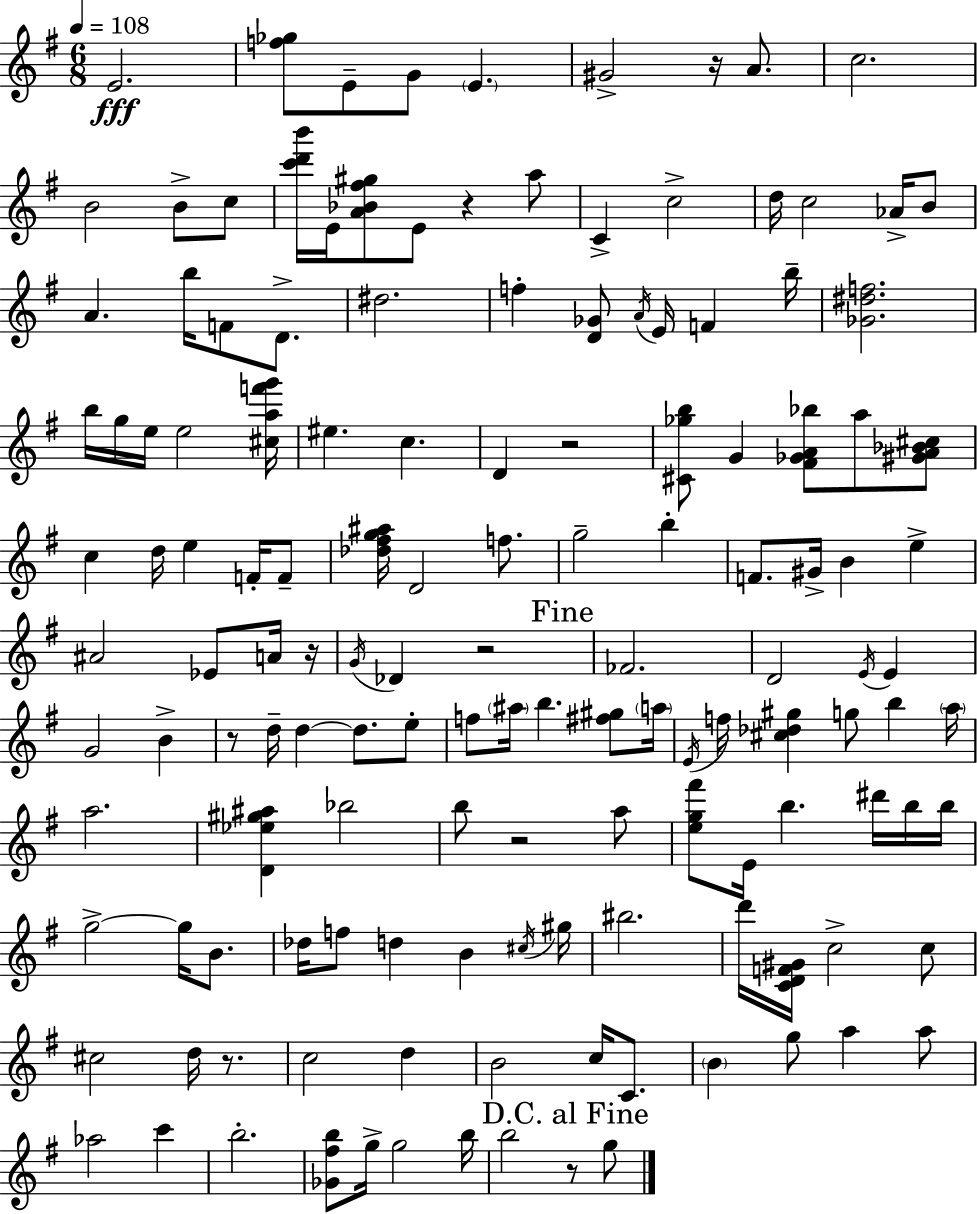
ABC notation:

X:1
T:
M:6/8
L:1/8
Q:1/4=108
K:Em
!fff!E6 | [=f_g] !tenuto!E =G E3 | !accent!^G4 z/2 A3/2 | c6 |
B4 !accent!B c | [c'd'b']/2 E/2 [A_Bf^g] E z2 a | !accent!C2 !accent!c4 | d/2 c4 !accent!_A/2 B |
A3 b/2 =F !accent!D3/2 | ^d6 | .=f2 [D_G] {/A/2} E/2 =F2 !tenuto!b/2 | [_G^d=f]6 |
b/2 g/2 e/2 e4 [^ca=f'g']/2 | ^e3 c3 | D2 z4 | [^C_gb] =G2 [F_GA_b] a [^GA_B^c] |
c2 d/2 e2 .=F/2 !tenuto!=F | [_dfg^a]/2 =D4 =f3/2 | !tenuto!g4 .b2 | =F3/2 !accent!^G/2 B2 !accent!e2 |
^A4 _E =A/2 z/2 | {/G/2} _D2 z4 "^Fine"| _F6 | D4 {/E/2} E2 |
G4 !accent!B2 | z !tenuto!d/2 d2- d3/2 .e | =f ^a/2 b3 [^f^g] =a/2 | {/E/2} =f/2 [^c_d^g]2 =g b2 a/2 |
a6 | [D_e^g^a]2 _b4 | b z4 a | [egf'] E/2 b3 ^d'/2 b/2 b/2 |
!accent!g4- g/2 B3/2 | _d/2 =f =d2 B2 {/^c/2} ^g/2 | ^b6 | d'/2 [CD=F^G]/2 !accent!c4 c |
^c4 d/2 z3/2 | c4 d2 | B4 c/2 C3/2 | B2 g a2 a |
_a4 c'2 | .b6 | [_Gfb] !accent!=g/2 =g4 b/2 | b4 z g "^D.C. al Fine"|]